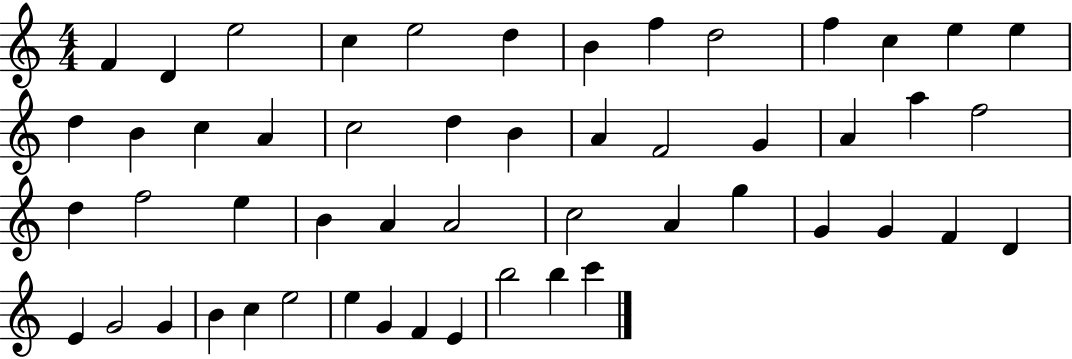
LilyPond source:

{
  \clef treble
  \numericTimeSignature
  \time 4/4
  \key c \major
  f'4 d'4 e''2 | c''4 e''2 d''4 | b'4 f''4 d''2 | f''4 c''4 e''4 e''4 | \break d''4 b'4 c''4 a'4 | c''2 d''4 b'4 | a'4 f'2 g'4 | a'4 a''4 f''2 | \break d''4 f''2 e''4 | b'4 a'4 a'2 | c''2 a'4 g''4 | g'4 g'4 f'4 d'4 | \break e'4 g'2 g'4 | b'4 c''4 e''2 | e''4 g'4 f'4 e'4 | b''2 b''4 c'''4 | \break \bar "|."
}